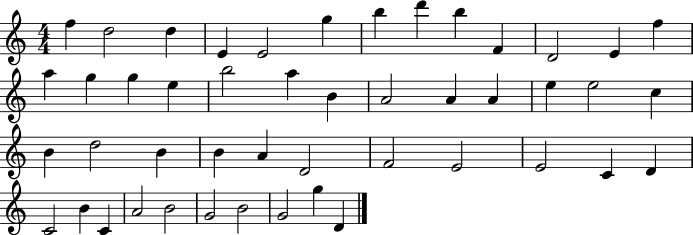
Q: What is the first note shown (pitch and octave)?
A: F5